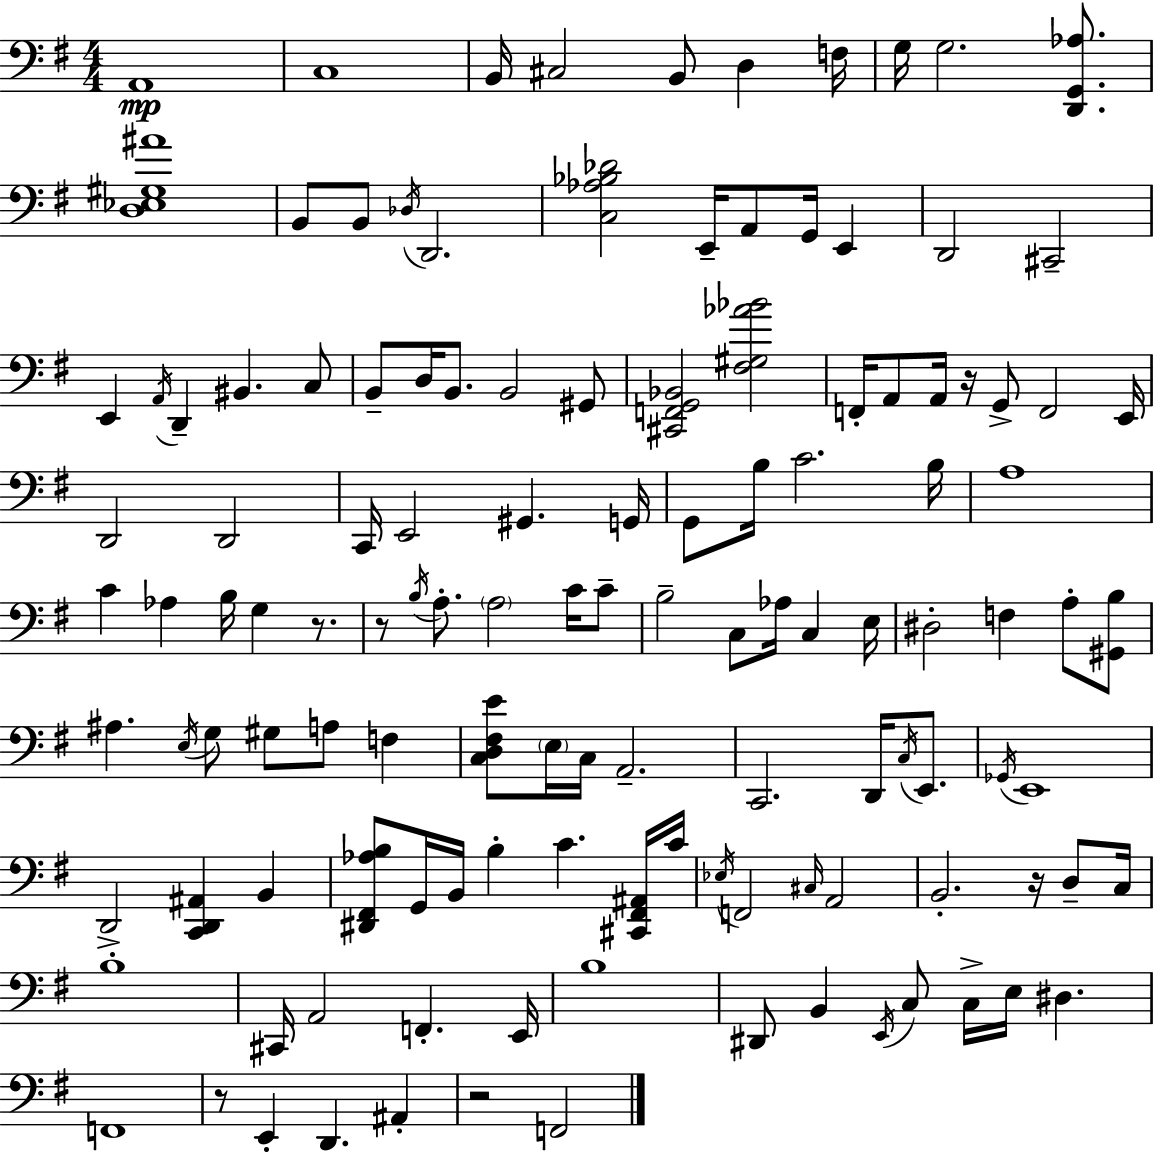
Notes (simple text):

A2/w C3/w B2/s C#3/h B2/e D3/q F3/s G3/s G3/h. [D2,G2,Ab3]/e. [D3,Eb3,G#3,A#4]/w B2/e B2/e {Db3/s} D2/h. [C3,Ab3,Bb3,Db4]/h E2/s A2/e G2/s E2/q D2/h C#2/h E2/q {A2/s} D2/q B#2/q. C3/e B2/e D3/s B2/e. B2/h G#2/e [C#2,F2,G2,Bb2]/h [F#3,G#3,Ab4,Bb4]/h F2/s A2/e A2/s R/s G2/e F2/h E2/s D2/h D2/h C2/s E2/h G#2/q. G2/s G2/e B3/s C4/h. B3/s A3/w C4/q Ab3/q B3/s G3/q R/e. R/e {B3/s} A3/e. A3/h C4/s C4/e B3/h C3/e Ab3/s C3/q E3/s D#3/h F3/q A3/e [G#2,B3]/e A#3/q. {E3/s} G3/e G#3/e A3/e F3/q [C3,D3,F#3,E4]/e E3/s C3/s A2/h. C2/h. D2/s {C3/s} E2/e. {Gb2/s} E2/w D2/h [C2,D2,A#2]/q B2/q [D#2,F#2,Ab3,B3]/e G2/s B2/s B3/q C4/q. [C#2,F#2,A#2]/s C4/s {Eb3/s} F2/h {C#3/s} A2/h B2/h. R/s D3/e C3/s B3/w C#2/s A2/h F2/q. E2/s B3/w D#2/e B2/q {E2/s} C3/e C3/s E3/s D#3/q. F2/w R/e E2/q D2/q. A#2/q R/h F2/h